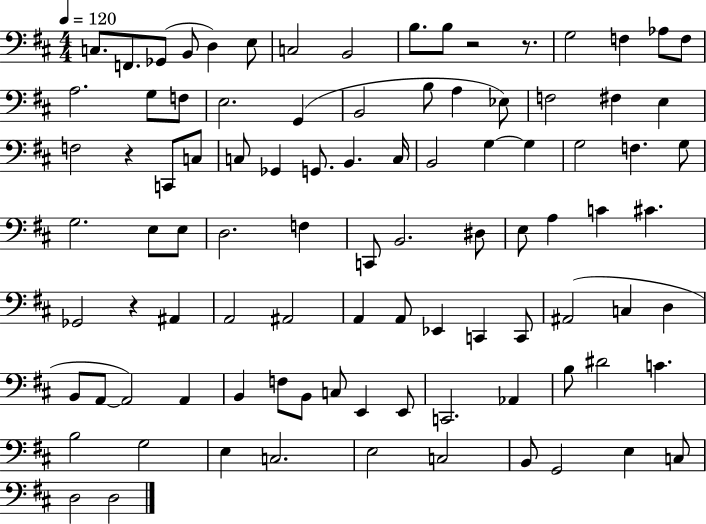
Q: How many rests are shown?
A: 4